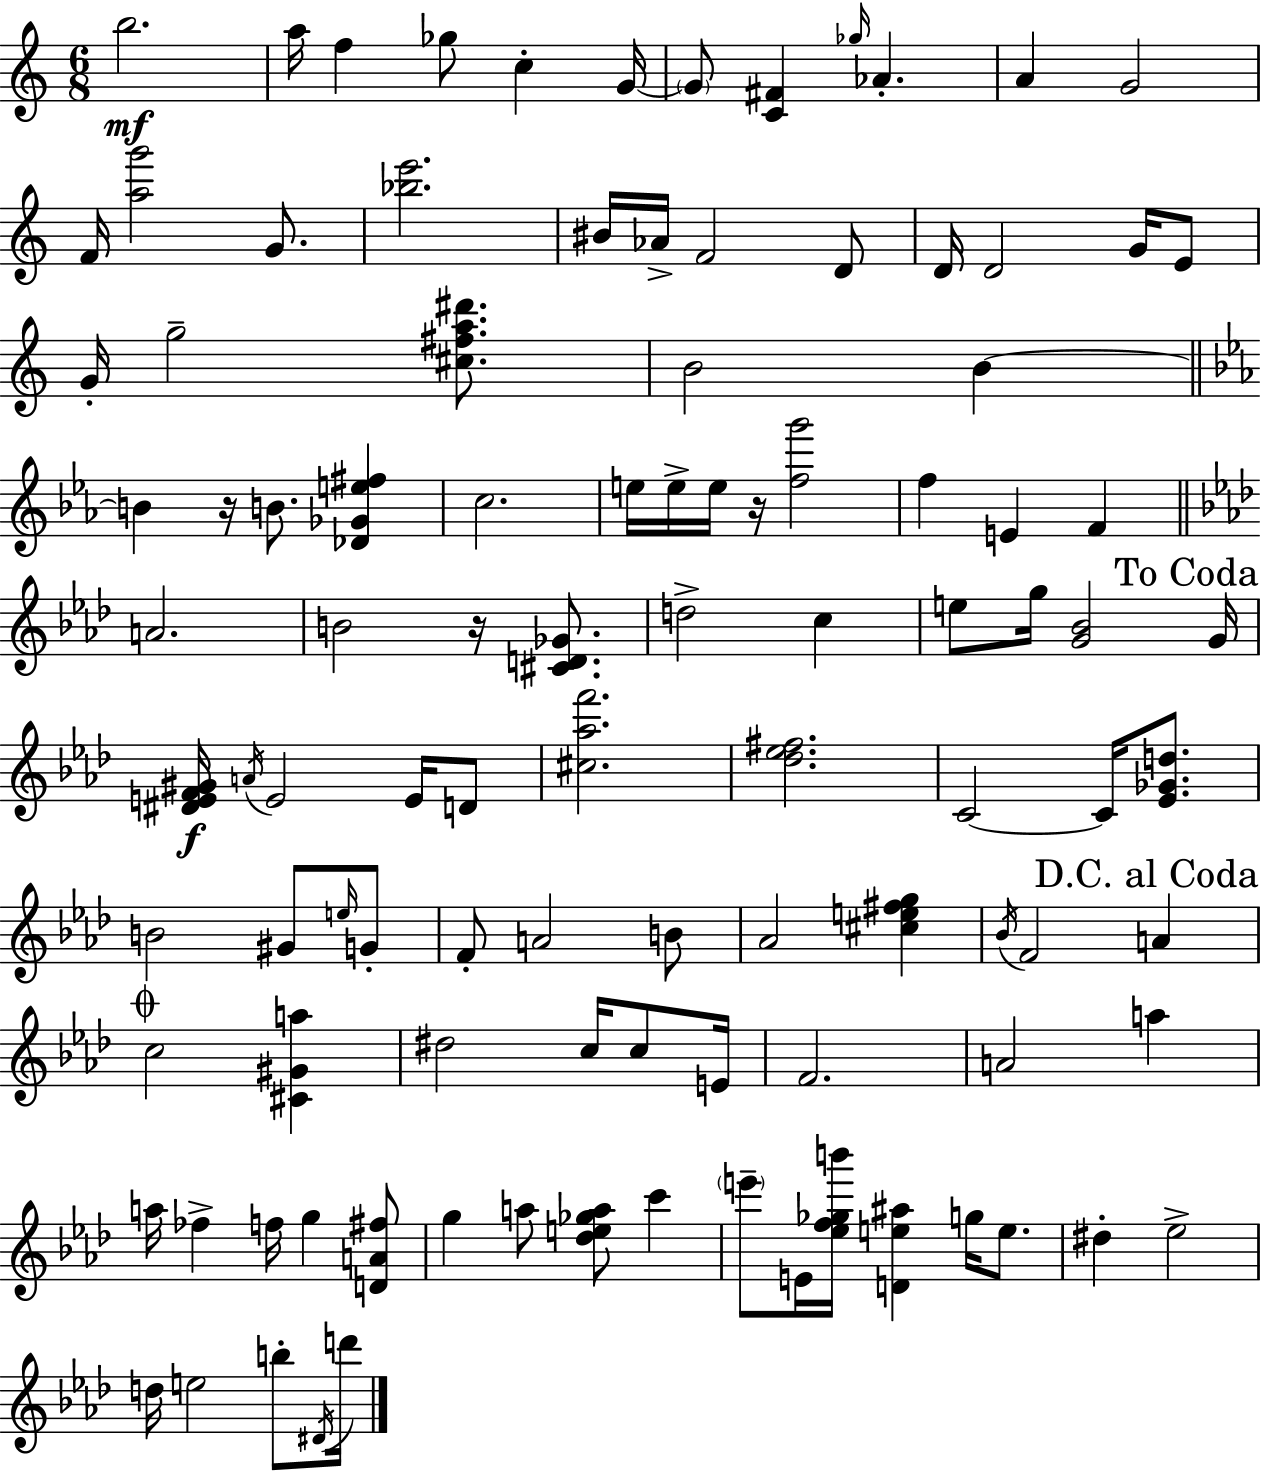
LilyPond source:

{
  \clef treble
  \numericTimeSignature
  \time 6/8
  \key a \minor
  b''2.\mf | a''16 f''4 ges''8 c''4-. g'16~ | \parenthesize g'8 <c' fis'>4 \grace { ges''16 } aes'4.-. | a'4 g'2 | \break f'16 <a'' g'''>2 g'8. | <bes'' e'''>2. | bis'16 aes'16-> f'2 d'8 | d'16 d'2 g'16 e'8 | \break g'16-. g''2-- <cis'' fis'' a'' dis'''>8. | b'2 b'4~ | \bar "||" \break \key c \minor b'4 r16 b'8. <des' ges' e'' fis''>4 | c''2. | e''16 e''16-> e''16 r16 <f'' g'''>2 | f''4 e'4 f'4 | \break \bar "||" \break \key aes \major a'2. | b'2 r16 <cis' d' ges'>8. | d''2-> c''4 | e''8 g''16 <g' bes'>2 g'16 | \break \once \override Score.RehearsalMark.break-visibility = #begin-of-line-invisible \once \override Score.RehearsalMark.self-alignment-X = #RIGHT \mark "To Coda" <dis' e' f' gis'>16\f \acciaccatura { a'16 } e'2 e'16 d'8 | <cis'' aes'' f'''>2. | <des'' ees'' fis''>2. | c'2~ c'16 <ees' ges' d''>8. | \break b'2 gis'8 \grace { e''16 } g'8-. | f'8-. a'2 b'8 | aes'2 <cis'' e'' fis'' g''>4 | \acciaccatura { bes'16 } f'2 a'4 | \break \once \override Score.RehearsalMark.break-visibility = #begin-of-line-invisible \once \override Score.RehearsalMark.self-alignment-X = #RIGHT \mark "D.C. al Coda" <>^\markup { \musicglyph "scripts.coda" } c''2 <cis' gis' a''>4 | dis''2 c''16 c''8 e'16 | f'2. | a'2 a''4 | \break a''16 fes''4-> f''16 g''4 <d' a' fis''>8 | g''4 a''8 <des'' e'' ges'' a''>8 c'''4 | \parenthesize e'''8-- e'16 <ees'' f'' ges'' b'''>16 <d' e'' ais''>4 g''16 e''8. | dis''4-. ees''2-> | \break d''16 e''2 b''8-. \acciaccatura { dis'16 } d'''16 | \bar "|."
}